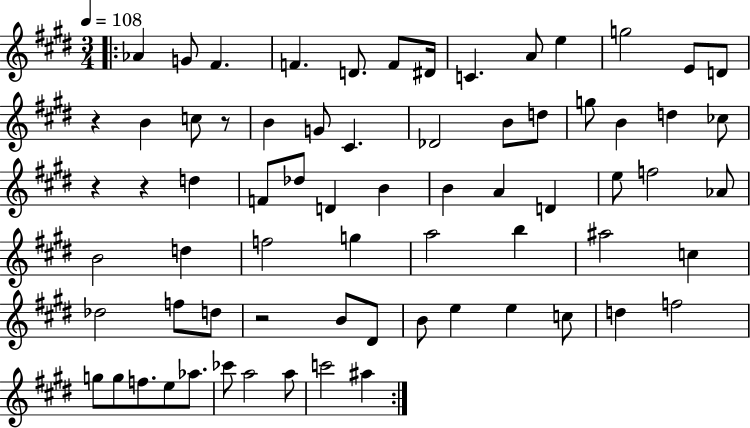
X:1
T:
M:3/4
L:1/8
Q:1/4=108
K:E
|: _A2 =G F3 | =F3 =D3/2 =F ^D/2 | =C3 A e2 | =g4 E =D |
z2 B2 =c z | B2 =G C3 | _D4 B =d | =g B2 =d2 _c |
z2 z2 =d2 | =F _d =D2 B2 | B2 A2 =D2 | e =f4 _A |
B4 =d2 | =f4 =g2 | a4 b2 | ^a4 =c2 |
_d4 =f =d | z4 B D | B e2 e2 =c | =d2 =f4 |
=g =g =f3/2 e _a3/2 | _c' a4 a | =c'4 ^a2 :|